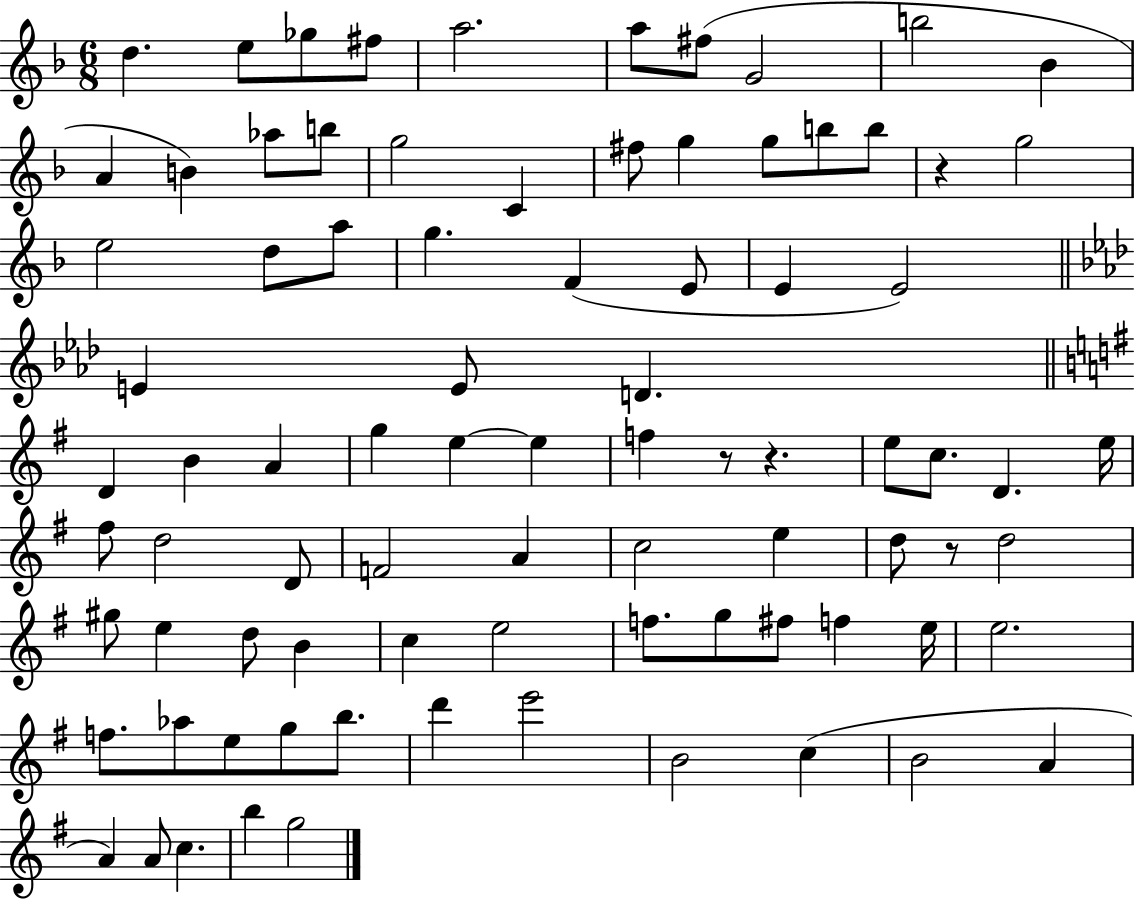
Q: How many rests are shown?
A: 4